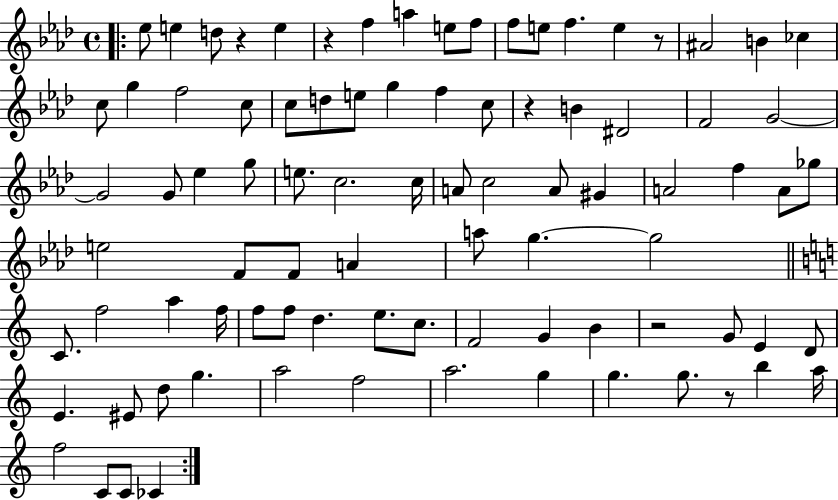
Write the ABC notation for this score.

X:1
T:
M:C
L:1/8
K:Ab
|: e =e2 =d z2 =e2 | z2 f2 =a2 =e f | f =e f3 =e2 z | ^A4 =B2 _c2 |
c g2 f4 c | c =d =e g2 f2 c | z2 =B2 ^D4 | F4 G4- |
G4 G e2 g | =e3/2 c6 c/2 | =A c4 =A ^G2 | =A4 f2 =A _g |
=e4 F F =A2 | =a g3- g4 ||
K:Am
C3/2 f4 a2 f/2 | f f d3 e3/2 c3/2 | F4 G2 B2 | z4 G E2 D |
E3 ^E d g3 | a4 f4 | a6 g2 | g3 g3/2 z b2 a/2 |
f4 C C _C2 :|